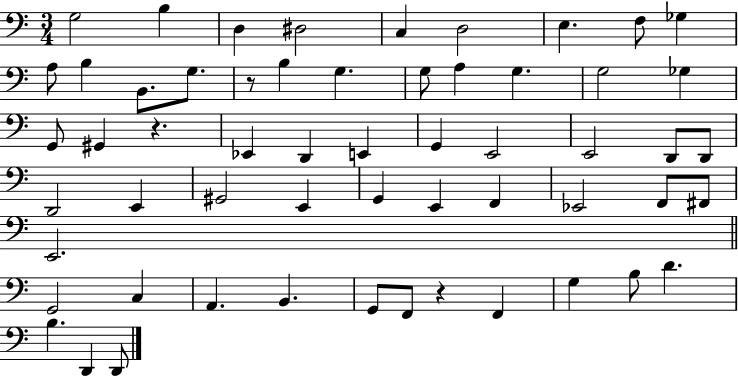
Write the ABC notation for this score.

X:1
T:
M:3/4
L:1/8
K:C clef=bass
G,4 B,2 | D,2 ^D,4 | C,2 D,4 | E,3 F, _G,2 |
A, B,2 B,,3/2 G,3/2 | z B,2 G,3 | G, A,2 G,3 | G,4 _G,2 |
G,, ^G,,2 z3 | _E,,2 D,,2 =E,,2 | G,,2 E,,4 | E,,4 D,, D,, |
D,,4 E,,2 | ^G,,4 E,,2 | G,,2 E,,2 F,,2 | _E,,4 F,, ^F,, |
E,,6 ||
K:Am clef=bass
G,,4 C,2 | A,,3 B,,3 | G,, F,, z2 F,,2 | G,2 B, D3 |
B,3 D,,2 D,, |]